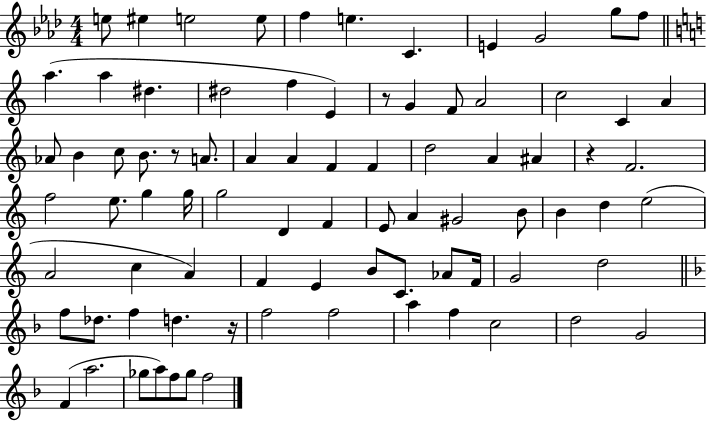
E5/e E#5/q E5/h E5/e F5/q E5/q. C4/q. E4/q G4/h G5/e F5/e A5/q. A5/q D#5/q. D#5/h F5/q E4/q R/e G4/q F4/e A4/h C5/h C4/q A4/q Ab4/e B4/q C5/e B4/e. R/e A4/e. A4/q A4/q F4/q F4/q D5/h A4/q A#4/q R/q F4/h. F5/h E5/e. G5/q G5/s G5/h D4/q F4/q E4/e A4/q G#4/h B4/e B4/q D5/q E5/h A4/h C5/q A4/q F4/q E4/q B4/e C4/e. Ab4/e F4/s G4/h D5/h F5/e Db5/e. F5/q D5/q. R/s F5/h F5/h A5/q F5/q C5/h D5/h G4/h F4/q A5/h. Gb5/e A5/e F5/e Gb5/e F5/h